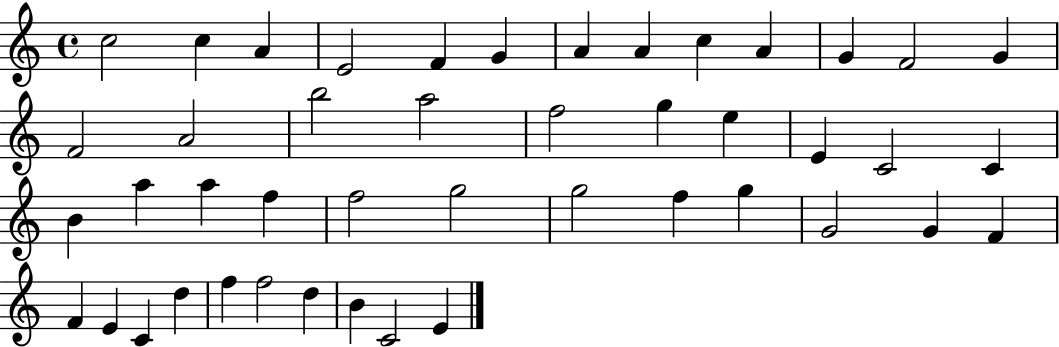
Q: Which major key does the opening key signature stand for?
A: C major